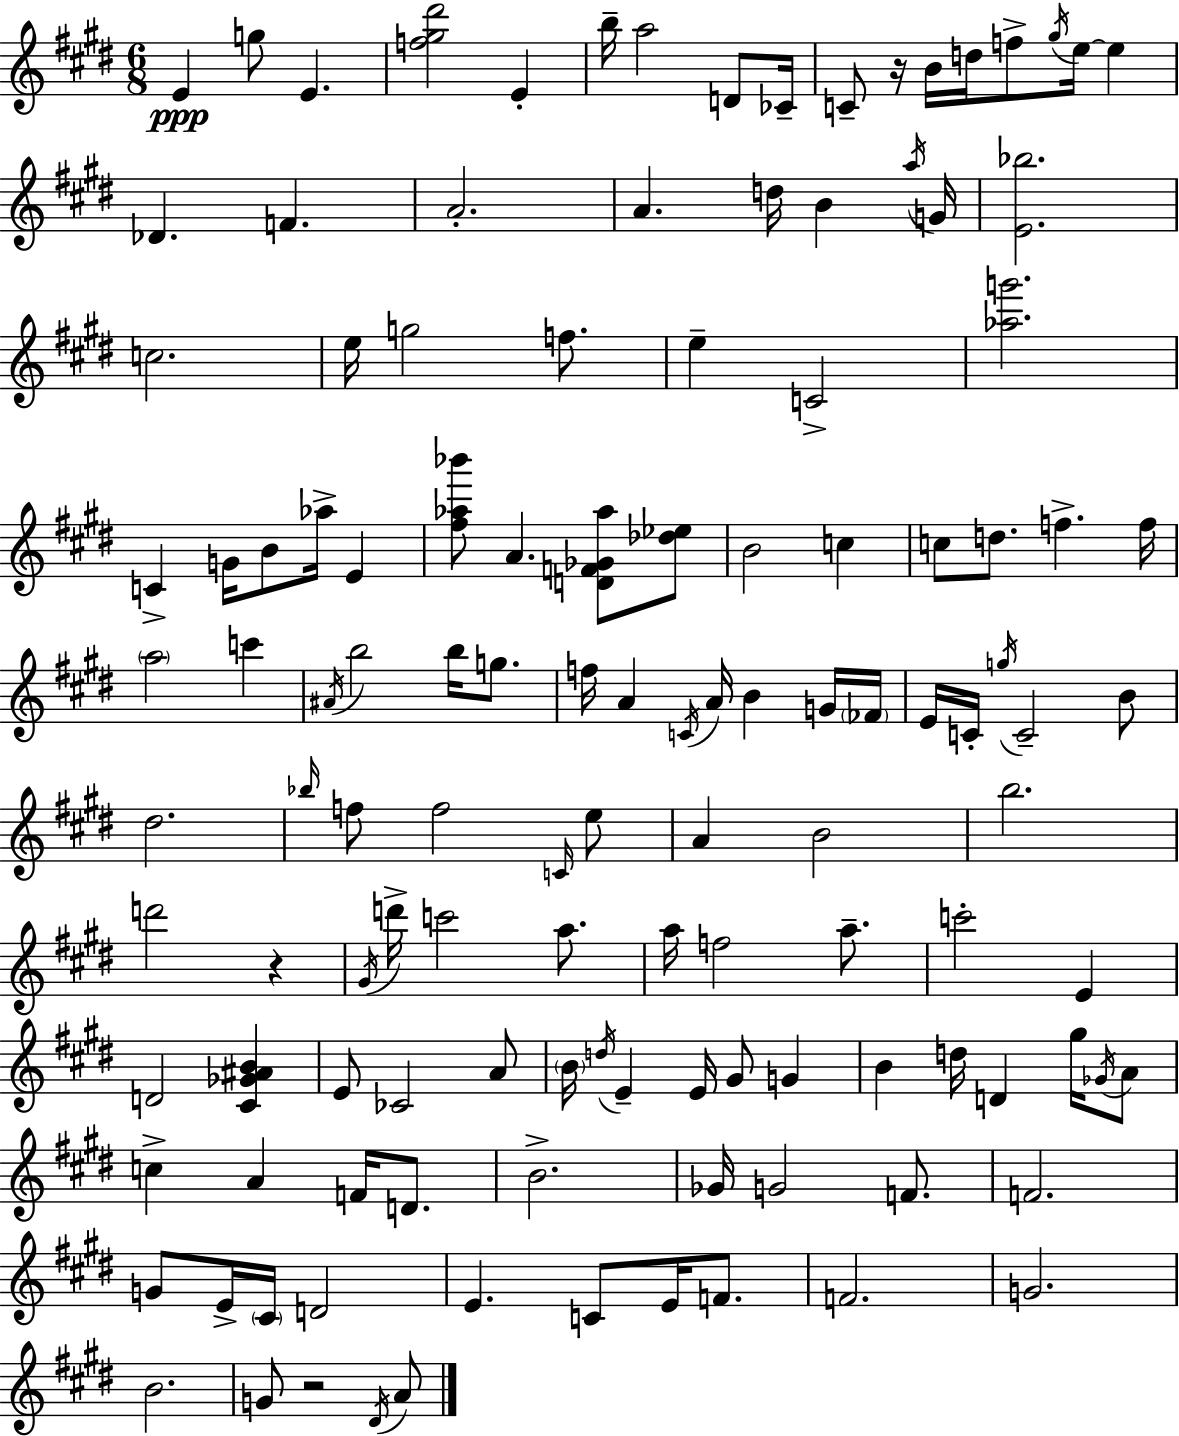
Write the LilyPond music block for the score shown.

{
  \clef treble
  \numericTimeSignature
  \time 6/8
  \key e \major
  e'4\ppp g''8 e'4. | <f'' gis'' dis'''>2 e'4-. | b''16-- a''2 d'8 ces'16-- | c'8-- r16 b'16 d''16 f''8-> \acciaccatura { gis''16 } e''16~ e''4 | \break des'4. f'4. | a'2.-. | a'4. d''16 b'4 \acciaccatura { a''16 } g'16 | <e' bes''>2. | \break c''2. | e''16 g''2 f''8. | e''4-- c'2-> | <aes'' g'''>2. | \break c'4-> g'16 b'8 aes''16-> e'4 | <fis'' aes'' bes'''>8 a'4. <d' f' ges' aes''>8 <des'' ees''>8 | b'2 c''4 | c''8 d''8. f''4.-> f''16 | \break \parenthesize a''2 c'''4 | \acciaccatura { ais'16 } b''2 b''16 g''8. | f''16 a'4 \acciaccatura { c'16 } a'16 b'4 g'16 \parenthesize fes'16 | e'16 c'16-. \acciaccatura { g''16 } c'2-- b'8 | \break dis''2. | \grace { bes''16 } f''8 f''2 \grace { c'16 } e''8 | a'4 b'2 | b''2. | \break d'''2 r4 | \acciaccatura { gis'16 } d'''16-> c'''2 a''8. | a''16 f''2 a''8.-- | c'''2-. e'4 | \break d'2 <cis' ges' ais' b'>4 | e'8 ces'2 a'8 | \parenthesize b'16 \acciaccatura { d''16 } e'4-- e'16 gis'8 g'4 | b'4 d''16 d'4 gis''16 \acciaccatura { ges'16 } a'8 | \break c''4-> a'4 f'16 d'8. | b'2.-> | ges'16 g'2 f'8. | f'2. | \break g'8 e'16-> \parenthesize cis'16 d'2 | e'4. c'8 e'16 f'8. | f'2. | g'2. | \break b'2. | g'8 r2 \acciaccatura { dis'16 } a'8 | \bar "|."
}